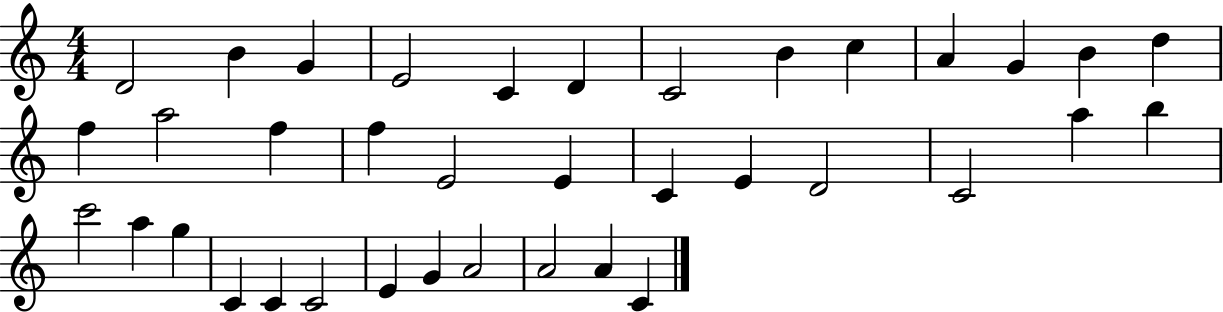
D4/h B4/q G4/q E4/h C4/q D4/q C4/h B4/q C5/q A4/q G4/q B4/q D5/q F5/q A5/h F5/q F5/q E4/h E4/q C4/q E4/q D4/h C4/h A5/q B5/q C6/h A5/q G5/q C4/q C4/q C4/h E4/q G4/q A4/h A4/h A4/q C4/q